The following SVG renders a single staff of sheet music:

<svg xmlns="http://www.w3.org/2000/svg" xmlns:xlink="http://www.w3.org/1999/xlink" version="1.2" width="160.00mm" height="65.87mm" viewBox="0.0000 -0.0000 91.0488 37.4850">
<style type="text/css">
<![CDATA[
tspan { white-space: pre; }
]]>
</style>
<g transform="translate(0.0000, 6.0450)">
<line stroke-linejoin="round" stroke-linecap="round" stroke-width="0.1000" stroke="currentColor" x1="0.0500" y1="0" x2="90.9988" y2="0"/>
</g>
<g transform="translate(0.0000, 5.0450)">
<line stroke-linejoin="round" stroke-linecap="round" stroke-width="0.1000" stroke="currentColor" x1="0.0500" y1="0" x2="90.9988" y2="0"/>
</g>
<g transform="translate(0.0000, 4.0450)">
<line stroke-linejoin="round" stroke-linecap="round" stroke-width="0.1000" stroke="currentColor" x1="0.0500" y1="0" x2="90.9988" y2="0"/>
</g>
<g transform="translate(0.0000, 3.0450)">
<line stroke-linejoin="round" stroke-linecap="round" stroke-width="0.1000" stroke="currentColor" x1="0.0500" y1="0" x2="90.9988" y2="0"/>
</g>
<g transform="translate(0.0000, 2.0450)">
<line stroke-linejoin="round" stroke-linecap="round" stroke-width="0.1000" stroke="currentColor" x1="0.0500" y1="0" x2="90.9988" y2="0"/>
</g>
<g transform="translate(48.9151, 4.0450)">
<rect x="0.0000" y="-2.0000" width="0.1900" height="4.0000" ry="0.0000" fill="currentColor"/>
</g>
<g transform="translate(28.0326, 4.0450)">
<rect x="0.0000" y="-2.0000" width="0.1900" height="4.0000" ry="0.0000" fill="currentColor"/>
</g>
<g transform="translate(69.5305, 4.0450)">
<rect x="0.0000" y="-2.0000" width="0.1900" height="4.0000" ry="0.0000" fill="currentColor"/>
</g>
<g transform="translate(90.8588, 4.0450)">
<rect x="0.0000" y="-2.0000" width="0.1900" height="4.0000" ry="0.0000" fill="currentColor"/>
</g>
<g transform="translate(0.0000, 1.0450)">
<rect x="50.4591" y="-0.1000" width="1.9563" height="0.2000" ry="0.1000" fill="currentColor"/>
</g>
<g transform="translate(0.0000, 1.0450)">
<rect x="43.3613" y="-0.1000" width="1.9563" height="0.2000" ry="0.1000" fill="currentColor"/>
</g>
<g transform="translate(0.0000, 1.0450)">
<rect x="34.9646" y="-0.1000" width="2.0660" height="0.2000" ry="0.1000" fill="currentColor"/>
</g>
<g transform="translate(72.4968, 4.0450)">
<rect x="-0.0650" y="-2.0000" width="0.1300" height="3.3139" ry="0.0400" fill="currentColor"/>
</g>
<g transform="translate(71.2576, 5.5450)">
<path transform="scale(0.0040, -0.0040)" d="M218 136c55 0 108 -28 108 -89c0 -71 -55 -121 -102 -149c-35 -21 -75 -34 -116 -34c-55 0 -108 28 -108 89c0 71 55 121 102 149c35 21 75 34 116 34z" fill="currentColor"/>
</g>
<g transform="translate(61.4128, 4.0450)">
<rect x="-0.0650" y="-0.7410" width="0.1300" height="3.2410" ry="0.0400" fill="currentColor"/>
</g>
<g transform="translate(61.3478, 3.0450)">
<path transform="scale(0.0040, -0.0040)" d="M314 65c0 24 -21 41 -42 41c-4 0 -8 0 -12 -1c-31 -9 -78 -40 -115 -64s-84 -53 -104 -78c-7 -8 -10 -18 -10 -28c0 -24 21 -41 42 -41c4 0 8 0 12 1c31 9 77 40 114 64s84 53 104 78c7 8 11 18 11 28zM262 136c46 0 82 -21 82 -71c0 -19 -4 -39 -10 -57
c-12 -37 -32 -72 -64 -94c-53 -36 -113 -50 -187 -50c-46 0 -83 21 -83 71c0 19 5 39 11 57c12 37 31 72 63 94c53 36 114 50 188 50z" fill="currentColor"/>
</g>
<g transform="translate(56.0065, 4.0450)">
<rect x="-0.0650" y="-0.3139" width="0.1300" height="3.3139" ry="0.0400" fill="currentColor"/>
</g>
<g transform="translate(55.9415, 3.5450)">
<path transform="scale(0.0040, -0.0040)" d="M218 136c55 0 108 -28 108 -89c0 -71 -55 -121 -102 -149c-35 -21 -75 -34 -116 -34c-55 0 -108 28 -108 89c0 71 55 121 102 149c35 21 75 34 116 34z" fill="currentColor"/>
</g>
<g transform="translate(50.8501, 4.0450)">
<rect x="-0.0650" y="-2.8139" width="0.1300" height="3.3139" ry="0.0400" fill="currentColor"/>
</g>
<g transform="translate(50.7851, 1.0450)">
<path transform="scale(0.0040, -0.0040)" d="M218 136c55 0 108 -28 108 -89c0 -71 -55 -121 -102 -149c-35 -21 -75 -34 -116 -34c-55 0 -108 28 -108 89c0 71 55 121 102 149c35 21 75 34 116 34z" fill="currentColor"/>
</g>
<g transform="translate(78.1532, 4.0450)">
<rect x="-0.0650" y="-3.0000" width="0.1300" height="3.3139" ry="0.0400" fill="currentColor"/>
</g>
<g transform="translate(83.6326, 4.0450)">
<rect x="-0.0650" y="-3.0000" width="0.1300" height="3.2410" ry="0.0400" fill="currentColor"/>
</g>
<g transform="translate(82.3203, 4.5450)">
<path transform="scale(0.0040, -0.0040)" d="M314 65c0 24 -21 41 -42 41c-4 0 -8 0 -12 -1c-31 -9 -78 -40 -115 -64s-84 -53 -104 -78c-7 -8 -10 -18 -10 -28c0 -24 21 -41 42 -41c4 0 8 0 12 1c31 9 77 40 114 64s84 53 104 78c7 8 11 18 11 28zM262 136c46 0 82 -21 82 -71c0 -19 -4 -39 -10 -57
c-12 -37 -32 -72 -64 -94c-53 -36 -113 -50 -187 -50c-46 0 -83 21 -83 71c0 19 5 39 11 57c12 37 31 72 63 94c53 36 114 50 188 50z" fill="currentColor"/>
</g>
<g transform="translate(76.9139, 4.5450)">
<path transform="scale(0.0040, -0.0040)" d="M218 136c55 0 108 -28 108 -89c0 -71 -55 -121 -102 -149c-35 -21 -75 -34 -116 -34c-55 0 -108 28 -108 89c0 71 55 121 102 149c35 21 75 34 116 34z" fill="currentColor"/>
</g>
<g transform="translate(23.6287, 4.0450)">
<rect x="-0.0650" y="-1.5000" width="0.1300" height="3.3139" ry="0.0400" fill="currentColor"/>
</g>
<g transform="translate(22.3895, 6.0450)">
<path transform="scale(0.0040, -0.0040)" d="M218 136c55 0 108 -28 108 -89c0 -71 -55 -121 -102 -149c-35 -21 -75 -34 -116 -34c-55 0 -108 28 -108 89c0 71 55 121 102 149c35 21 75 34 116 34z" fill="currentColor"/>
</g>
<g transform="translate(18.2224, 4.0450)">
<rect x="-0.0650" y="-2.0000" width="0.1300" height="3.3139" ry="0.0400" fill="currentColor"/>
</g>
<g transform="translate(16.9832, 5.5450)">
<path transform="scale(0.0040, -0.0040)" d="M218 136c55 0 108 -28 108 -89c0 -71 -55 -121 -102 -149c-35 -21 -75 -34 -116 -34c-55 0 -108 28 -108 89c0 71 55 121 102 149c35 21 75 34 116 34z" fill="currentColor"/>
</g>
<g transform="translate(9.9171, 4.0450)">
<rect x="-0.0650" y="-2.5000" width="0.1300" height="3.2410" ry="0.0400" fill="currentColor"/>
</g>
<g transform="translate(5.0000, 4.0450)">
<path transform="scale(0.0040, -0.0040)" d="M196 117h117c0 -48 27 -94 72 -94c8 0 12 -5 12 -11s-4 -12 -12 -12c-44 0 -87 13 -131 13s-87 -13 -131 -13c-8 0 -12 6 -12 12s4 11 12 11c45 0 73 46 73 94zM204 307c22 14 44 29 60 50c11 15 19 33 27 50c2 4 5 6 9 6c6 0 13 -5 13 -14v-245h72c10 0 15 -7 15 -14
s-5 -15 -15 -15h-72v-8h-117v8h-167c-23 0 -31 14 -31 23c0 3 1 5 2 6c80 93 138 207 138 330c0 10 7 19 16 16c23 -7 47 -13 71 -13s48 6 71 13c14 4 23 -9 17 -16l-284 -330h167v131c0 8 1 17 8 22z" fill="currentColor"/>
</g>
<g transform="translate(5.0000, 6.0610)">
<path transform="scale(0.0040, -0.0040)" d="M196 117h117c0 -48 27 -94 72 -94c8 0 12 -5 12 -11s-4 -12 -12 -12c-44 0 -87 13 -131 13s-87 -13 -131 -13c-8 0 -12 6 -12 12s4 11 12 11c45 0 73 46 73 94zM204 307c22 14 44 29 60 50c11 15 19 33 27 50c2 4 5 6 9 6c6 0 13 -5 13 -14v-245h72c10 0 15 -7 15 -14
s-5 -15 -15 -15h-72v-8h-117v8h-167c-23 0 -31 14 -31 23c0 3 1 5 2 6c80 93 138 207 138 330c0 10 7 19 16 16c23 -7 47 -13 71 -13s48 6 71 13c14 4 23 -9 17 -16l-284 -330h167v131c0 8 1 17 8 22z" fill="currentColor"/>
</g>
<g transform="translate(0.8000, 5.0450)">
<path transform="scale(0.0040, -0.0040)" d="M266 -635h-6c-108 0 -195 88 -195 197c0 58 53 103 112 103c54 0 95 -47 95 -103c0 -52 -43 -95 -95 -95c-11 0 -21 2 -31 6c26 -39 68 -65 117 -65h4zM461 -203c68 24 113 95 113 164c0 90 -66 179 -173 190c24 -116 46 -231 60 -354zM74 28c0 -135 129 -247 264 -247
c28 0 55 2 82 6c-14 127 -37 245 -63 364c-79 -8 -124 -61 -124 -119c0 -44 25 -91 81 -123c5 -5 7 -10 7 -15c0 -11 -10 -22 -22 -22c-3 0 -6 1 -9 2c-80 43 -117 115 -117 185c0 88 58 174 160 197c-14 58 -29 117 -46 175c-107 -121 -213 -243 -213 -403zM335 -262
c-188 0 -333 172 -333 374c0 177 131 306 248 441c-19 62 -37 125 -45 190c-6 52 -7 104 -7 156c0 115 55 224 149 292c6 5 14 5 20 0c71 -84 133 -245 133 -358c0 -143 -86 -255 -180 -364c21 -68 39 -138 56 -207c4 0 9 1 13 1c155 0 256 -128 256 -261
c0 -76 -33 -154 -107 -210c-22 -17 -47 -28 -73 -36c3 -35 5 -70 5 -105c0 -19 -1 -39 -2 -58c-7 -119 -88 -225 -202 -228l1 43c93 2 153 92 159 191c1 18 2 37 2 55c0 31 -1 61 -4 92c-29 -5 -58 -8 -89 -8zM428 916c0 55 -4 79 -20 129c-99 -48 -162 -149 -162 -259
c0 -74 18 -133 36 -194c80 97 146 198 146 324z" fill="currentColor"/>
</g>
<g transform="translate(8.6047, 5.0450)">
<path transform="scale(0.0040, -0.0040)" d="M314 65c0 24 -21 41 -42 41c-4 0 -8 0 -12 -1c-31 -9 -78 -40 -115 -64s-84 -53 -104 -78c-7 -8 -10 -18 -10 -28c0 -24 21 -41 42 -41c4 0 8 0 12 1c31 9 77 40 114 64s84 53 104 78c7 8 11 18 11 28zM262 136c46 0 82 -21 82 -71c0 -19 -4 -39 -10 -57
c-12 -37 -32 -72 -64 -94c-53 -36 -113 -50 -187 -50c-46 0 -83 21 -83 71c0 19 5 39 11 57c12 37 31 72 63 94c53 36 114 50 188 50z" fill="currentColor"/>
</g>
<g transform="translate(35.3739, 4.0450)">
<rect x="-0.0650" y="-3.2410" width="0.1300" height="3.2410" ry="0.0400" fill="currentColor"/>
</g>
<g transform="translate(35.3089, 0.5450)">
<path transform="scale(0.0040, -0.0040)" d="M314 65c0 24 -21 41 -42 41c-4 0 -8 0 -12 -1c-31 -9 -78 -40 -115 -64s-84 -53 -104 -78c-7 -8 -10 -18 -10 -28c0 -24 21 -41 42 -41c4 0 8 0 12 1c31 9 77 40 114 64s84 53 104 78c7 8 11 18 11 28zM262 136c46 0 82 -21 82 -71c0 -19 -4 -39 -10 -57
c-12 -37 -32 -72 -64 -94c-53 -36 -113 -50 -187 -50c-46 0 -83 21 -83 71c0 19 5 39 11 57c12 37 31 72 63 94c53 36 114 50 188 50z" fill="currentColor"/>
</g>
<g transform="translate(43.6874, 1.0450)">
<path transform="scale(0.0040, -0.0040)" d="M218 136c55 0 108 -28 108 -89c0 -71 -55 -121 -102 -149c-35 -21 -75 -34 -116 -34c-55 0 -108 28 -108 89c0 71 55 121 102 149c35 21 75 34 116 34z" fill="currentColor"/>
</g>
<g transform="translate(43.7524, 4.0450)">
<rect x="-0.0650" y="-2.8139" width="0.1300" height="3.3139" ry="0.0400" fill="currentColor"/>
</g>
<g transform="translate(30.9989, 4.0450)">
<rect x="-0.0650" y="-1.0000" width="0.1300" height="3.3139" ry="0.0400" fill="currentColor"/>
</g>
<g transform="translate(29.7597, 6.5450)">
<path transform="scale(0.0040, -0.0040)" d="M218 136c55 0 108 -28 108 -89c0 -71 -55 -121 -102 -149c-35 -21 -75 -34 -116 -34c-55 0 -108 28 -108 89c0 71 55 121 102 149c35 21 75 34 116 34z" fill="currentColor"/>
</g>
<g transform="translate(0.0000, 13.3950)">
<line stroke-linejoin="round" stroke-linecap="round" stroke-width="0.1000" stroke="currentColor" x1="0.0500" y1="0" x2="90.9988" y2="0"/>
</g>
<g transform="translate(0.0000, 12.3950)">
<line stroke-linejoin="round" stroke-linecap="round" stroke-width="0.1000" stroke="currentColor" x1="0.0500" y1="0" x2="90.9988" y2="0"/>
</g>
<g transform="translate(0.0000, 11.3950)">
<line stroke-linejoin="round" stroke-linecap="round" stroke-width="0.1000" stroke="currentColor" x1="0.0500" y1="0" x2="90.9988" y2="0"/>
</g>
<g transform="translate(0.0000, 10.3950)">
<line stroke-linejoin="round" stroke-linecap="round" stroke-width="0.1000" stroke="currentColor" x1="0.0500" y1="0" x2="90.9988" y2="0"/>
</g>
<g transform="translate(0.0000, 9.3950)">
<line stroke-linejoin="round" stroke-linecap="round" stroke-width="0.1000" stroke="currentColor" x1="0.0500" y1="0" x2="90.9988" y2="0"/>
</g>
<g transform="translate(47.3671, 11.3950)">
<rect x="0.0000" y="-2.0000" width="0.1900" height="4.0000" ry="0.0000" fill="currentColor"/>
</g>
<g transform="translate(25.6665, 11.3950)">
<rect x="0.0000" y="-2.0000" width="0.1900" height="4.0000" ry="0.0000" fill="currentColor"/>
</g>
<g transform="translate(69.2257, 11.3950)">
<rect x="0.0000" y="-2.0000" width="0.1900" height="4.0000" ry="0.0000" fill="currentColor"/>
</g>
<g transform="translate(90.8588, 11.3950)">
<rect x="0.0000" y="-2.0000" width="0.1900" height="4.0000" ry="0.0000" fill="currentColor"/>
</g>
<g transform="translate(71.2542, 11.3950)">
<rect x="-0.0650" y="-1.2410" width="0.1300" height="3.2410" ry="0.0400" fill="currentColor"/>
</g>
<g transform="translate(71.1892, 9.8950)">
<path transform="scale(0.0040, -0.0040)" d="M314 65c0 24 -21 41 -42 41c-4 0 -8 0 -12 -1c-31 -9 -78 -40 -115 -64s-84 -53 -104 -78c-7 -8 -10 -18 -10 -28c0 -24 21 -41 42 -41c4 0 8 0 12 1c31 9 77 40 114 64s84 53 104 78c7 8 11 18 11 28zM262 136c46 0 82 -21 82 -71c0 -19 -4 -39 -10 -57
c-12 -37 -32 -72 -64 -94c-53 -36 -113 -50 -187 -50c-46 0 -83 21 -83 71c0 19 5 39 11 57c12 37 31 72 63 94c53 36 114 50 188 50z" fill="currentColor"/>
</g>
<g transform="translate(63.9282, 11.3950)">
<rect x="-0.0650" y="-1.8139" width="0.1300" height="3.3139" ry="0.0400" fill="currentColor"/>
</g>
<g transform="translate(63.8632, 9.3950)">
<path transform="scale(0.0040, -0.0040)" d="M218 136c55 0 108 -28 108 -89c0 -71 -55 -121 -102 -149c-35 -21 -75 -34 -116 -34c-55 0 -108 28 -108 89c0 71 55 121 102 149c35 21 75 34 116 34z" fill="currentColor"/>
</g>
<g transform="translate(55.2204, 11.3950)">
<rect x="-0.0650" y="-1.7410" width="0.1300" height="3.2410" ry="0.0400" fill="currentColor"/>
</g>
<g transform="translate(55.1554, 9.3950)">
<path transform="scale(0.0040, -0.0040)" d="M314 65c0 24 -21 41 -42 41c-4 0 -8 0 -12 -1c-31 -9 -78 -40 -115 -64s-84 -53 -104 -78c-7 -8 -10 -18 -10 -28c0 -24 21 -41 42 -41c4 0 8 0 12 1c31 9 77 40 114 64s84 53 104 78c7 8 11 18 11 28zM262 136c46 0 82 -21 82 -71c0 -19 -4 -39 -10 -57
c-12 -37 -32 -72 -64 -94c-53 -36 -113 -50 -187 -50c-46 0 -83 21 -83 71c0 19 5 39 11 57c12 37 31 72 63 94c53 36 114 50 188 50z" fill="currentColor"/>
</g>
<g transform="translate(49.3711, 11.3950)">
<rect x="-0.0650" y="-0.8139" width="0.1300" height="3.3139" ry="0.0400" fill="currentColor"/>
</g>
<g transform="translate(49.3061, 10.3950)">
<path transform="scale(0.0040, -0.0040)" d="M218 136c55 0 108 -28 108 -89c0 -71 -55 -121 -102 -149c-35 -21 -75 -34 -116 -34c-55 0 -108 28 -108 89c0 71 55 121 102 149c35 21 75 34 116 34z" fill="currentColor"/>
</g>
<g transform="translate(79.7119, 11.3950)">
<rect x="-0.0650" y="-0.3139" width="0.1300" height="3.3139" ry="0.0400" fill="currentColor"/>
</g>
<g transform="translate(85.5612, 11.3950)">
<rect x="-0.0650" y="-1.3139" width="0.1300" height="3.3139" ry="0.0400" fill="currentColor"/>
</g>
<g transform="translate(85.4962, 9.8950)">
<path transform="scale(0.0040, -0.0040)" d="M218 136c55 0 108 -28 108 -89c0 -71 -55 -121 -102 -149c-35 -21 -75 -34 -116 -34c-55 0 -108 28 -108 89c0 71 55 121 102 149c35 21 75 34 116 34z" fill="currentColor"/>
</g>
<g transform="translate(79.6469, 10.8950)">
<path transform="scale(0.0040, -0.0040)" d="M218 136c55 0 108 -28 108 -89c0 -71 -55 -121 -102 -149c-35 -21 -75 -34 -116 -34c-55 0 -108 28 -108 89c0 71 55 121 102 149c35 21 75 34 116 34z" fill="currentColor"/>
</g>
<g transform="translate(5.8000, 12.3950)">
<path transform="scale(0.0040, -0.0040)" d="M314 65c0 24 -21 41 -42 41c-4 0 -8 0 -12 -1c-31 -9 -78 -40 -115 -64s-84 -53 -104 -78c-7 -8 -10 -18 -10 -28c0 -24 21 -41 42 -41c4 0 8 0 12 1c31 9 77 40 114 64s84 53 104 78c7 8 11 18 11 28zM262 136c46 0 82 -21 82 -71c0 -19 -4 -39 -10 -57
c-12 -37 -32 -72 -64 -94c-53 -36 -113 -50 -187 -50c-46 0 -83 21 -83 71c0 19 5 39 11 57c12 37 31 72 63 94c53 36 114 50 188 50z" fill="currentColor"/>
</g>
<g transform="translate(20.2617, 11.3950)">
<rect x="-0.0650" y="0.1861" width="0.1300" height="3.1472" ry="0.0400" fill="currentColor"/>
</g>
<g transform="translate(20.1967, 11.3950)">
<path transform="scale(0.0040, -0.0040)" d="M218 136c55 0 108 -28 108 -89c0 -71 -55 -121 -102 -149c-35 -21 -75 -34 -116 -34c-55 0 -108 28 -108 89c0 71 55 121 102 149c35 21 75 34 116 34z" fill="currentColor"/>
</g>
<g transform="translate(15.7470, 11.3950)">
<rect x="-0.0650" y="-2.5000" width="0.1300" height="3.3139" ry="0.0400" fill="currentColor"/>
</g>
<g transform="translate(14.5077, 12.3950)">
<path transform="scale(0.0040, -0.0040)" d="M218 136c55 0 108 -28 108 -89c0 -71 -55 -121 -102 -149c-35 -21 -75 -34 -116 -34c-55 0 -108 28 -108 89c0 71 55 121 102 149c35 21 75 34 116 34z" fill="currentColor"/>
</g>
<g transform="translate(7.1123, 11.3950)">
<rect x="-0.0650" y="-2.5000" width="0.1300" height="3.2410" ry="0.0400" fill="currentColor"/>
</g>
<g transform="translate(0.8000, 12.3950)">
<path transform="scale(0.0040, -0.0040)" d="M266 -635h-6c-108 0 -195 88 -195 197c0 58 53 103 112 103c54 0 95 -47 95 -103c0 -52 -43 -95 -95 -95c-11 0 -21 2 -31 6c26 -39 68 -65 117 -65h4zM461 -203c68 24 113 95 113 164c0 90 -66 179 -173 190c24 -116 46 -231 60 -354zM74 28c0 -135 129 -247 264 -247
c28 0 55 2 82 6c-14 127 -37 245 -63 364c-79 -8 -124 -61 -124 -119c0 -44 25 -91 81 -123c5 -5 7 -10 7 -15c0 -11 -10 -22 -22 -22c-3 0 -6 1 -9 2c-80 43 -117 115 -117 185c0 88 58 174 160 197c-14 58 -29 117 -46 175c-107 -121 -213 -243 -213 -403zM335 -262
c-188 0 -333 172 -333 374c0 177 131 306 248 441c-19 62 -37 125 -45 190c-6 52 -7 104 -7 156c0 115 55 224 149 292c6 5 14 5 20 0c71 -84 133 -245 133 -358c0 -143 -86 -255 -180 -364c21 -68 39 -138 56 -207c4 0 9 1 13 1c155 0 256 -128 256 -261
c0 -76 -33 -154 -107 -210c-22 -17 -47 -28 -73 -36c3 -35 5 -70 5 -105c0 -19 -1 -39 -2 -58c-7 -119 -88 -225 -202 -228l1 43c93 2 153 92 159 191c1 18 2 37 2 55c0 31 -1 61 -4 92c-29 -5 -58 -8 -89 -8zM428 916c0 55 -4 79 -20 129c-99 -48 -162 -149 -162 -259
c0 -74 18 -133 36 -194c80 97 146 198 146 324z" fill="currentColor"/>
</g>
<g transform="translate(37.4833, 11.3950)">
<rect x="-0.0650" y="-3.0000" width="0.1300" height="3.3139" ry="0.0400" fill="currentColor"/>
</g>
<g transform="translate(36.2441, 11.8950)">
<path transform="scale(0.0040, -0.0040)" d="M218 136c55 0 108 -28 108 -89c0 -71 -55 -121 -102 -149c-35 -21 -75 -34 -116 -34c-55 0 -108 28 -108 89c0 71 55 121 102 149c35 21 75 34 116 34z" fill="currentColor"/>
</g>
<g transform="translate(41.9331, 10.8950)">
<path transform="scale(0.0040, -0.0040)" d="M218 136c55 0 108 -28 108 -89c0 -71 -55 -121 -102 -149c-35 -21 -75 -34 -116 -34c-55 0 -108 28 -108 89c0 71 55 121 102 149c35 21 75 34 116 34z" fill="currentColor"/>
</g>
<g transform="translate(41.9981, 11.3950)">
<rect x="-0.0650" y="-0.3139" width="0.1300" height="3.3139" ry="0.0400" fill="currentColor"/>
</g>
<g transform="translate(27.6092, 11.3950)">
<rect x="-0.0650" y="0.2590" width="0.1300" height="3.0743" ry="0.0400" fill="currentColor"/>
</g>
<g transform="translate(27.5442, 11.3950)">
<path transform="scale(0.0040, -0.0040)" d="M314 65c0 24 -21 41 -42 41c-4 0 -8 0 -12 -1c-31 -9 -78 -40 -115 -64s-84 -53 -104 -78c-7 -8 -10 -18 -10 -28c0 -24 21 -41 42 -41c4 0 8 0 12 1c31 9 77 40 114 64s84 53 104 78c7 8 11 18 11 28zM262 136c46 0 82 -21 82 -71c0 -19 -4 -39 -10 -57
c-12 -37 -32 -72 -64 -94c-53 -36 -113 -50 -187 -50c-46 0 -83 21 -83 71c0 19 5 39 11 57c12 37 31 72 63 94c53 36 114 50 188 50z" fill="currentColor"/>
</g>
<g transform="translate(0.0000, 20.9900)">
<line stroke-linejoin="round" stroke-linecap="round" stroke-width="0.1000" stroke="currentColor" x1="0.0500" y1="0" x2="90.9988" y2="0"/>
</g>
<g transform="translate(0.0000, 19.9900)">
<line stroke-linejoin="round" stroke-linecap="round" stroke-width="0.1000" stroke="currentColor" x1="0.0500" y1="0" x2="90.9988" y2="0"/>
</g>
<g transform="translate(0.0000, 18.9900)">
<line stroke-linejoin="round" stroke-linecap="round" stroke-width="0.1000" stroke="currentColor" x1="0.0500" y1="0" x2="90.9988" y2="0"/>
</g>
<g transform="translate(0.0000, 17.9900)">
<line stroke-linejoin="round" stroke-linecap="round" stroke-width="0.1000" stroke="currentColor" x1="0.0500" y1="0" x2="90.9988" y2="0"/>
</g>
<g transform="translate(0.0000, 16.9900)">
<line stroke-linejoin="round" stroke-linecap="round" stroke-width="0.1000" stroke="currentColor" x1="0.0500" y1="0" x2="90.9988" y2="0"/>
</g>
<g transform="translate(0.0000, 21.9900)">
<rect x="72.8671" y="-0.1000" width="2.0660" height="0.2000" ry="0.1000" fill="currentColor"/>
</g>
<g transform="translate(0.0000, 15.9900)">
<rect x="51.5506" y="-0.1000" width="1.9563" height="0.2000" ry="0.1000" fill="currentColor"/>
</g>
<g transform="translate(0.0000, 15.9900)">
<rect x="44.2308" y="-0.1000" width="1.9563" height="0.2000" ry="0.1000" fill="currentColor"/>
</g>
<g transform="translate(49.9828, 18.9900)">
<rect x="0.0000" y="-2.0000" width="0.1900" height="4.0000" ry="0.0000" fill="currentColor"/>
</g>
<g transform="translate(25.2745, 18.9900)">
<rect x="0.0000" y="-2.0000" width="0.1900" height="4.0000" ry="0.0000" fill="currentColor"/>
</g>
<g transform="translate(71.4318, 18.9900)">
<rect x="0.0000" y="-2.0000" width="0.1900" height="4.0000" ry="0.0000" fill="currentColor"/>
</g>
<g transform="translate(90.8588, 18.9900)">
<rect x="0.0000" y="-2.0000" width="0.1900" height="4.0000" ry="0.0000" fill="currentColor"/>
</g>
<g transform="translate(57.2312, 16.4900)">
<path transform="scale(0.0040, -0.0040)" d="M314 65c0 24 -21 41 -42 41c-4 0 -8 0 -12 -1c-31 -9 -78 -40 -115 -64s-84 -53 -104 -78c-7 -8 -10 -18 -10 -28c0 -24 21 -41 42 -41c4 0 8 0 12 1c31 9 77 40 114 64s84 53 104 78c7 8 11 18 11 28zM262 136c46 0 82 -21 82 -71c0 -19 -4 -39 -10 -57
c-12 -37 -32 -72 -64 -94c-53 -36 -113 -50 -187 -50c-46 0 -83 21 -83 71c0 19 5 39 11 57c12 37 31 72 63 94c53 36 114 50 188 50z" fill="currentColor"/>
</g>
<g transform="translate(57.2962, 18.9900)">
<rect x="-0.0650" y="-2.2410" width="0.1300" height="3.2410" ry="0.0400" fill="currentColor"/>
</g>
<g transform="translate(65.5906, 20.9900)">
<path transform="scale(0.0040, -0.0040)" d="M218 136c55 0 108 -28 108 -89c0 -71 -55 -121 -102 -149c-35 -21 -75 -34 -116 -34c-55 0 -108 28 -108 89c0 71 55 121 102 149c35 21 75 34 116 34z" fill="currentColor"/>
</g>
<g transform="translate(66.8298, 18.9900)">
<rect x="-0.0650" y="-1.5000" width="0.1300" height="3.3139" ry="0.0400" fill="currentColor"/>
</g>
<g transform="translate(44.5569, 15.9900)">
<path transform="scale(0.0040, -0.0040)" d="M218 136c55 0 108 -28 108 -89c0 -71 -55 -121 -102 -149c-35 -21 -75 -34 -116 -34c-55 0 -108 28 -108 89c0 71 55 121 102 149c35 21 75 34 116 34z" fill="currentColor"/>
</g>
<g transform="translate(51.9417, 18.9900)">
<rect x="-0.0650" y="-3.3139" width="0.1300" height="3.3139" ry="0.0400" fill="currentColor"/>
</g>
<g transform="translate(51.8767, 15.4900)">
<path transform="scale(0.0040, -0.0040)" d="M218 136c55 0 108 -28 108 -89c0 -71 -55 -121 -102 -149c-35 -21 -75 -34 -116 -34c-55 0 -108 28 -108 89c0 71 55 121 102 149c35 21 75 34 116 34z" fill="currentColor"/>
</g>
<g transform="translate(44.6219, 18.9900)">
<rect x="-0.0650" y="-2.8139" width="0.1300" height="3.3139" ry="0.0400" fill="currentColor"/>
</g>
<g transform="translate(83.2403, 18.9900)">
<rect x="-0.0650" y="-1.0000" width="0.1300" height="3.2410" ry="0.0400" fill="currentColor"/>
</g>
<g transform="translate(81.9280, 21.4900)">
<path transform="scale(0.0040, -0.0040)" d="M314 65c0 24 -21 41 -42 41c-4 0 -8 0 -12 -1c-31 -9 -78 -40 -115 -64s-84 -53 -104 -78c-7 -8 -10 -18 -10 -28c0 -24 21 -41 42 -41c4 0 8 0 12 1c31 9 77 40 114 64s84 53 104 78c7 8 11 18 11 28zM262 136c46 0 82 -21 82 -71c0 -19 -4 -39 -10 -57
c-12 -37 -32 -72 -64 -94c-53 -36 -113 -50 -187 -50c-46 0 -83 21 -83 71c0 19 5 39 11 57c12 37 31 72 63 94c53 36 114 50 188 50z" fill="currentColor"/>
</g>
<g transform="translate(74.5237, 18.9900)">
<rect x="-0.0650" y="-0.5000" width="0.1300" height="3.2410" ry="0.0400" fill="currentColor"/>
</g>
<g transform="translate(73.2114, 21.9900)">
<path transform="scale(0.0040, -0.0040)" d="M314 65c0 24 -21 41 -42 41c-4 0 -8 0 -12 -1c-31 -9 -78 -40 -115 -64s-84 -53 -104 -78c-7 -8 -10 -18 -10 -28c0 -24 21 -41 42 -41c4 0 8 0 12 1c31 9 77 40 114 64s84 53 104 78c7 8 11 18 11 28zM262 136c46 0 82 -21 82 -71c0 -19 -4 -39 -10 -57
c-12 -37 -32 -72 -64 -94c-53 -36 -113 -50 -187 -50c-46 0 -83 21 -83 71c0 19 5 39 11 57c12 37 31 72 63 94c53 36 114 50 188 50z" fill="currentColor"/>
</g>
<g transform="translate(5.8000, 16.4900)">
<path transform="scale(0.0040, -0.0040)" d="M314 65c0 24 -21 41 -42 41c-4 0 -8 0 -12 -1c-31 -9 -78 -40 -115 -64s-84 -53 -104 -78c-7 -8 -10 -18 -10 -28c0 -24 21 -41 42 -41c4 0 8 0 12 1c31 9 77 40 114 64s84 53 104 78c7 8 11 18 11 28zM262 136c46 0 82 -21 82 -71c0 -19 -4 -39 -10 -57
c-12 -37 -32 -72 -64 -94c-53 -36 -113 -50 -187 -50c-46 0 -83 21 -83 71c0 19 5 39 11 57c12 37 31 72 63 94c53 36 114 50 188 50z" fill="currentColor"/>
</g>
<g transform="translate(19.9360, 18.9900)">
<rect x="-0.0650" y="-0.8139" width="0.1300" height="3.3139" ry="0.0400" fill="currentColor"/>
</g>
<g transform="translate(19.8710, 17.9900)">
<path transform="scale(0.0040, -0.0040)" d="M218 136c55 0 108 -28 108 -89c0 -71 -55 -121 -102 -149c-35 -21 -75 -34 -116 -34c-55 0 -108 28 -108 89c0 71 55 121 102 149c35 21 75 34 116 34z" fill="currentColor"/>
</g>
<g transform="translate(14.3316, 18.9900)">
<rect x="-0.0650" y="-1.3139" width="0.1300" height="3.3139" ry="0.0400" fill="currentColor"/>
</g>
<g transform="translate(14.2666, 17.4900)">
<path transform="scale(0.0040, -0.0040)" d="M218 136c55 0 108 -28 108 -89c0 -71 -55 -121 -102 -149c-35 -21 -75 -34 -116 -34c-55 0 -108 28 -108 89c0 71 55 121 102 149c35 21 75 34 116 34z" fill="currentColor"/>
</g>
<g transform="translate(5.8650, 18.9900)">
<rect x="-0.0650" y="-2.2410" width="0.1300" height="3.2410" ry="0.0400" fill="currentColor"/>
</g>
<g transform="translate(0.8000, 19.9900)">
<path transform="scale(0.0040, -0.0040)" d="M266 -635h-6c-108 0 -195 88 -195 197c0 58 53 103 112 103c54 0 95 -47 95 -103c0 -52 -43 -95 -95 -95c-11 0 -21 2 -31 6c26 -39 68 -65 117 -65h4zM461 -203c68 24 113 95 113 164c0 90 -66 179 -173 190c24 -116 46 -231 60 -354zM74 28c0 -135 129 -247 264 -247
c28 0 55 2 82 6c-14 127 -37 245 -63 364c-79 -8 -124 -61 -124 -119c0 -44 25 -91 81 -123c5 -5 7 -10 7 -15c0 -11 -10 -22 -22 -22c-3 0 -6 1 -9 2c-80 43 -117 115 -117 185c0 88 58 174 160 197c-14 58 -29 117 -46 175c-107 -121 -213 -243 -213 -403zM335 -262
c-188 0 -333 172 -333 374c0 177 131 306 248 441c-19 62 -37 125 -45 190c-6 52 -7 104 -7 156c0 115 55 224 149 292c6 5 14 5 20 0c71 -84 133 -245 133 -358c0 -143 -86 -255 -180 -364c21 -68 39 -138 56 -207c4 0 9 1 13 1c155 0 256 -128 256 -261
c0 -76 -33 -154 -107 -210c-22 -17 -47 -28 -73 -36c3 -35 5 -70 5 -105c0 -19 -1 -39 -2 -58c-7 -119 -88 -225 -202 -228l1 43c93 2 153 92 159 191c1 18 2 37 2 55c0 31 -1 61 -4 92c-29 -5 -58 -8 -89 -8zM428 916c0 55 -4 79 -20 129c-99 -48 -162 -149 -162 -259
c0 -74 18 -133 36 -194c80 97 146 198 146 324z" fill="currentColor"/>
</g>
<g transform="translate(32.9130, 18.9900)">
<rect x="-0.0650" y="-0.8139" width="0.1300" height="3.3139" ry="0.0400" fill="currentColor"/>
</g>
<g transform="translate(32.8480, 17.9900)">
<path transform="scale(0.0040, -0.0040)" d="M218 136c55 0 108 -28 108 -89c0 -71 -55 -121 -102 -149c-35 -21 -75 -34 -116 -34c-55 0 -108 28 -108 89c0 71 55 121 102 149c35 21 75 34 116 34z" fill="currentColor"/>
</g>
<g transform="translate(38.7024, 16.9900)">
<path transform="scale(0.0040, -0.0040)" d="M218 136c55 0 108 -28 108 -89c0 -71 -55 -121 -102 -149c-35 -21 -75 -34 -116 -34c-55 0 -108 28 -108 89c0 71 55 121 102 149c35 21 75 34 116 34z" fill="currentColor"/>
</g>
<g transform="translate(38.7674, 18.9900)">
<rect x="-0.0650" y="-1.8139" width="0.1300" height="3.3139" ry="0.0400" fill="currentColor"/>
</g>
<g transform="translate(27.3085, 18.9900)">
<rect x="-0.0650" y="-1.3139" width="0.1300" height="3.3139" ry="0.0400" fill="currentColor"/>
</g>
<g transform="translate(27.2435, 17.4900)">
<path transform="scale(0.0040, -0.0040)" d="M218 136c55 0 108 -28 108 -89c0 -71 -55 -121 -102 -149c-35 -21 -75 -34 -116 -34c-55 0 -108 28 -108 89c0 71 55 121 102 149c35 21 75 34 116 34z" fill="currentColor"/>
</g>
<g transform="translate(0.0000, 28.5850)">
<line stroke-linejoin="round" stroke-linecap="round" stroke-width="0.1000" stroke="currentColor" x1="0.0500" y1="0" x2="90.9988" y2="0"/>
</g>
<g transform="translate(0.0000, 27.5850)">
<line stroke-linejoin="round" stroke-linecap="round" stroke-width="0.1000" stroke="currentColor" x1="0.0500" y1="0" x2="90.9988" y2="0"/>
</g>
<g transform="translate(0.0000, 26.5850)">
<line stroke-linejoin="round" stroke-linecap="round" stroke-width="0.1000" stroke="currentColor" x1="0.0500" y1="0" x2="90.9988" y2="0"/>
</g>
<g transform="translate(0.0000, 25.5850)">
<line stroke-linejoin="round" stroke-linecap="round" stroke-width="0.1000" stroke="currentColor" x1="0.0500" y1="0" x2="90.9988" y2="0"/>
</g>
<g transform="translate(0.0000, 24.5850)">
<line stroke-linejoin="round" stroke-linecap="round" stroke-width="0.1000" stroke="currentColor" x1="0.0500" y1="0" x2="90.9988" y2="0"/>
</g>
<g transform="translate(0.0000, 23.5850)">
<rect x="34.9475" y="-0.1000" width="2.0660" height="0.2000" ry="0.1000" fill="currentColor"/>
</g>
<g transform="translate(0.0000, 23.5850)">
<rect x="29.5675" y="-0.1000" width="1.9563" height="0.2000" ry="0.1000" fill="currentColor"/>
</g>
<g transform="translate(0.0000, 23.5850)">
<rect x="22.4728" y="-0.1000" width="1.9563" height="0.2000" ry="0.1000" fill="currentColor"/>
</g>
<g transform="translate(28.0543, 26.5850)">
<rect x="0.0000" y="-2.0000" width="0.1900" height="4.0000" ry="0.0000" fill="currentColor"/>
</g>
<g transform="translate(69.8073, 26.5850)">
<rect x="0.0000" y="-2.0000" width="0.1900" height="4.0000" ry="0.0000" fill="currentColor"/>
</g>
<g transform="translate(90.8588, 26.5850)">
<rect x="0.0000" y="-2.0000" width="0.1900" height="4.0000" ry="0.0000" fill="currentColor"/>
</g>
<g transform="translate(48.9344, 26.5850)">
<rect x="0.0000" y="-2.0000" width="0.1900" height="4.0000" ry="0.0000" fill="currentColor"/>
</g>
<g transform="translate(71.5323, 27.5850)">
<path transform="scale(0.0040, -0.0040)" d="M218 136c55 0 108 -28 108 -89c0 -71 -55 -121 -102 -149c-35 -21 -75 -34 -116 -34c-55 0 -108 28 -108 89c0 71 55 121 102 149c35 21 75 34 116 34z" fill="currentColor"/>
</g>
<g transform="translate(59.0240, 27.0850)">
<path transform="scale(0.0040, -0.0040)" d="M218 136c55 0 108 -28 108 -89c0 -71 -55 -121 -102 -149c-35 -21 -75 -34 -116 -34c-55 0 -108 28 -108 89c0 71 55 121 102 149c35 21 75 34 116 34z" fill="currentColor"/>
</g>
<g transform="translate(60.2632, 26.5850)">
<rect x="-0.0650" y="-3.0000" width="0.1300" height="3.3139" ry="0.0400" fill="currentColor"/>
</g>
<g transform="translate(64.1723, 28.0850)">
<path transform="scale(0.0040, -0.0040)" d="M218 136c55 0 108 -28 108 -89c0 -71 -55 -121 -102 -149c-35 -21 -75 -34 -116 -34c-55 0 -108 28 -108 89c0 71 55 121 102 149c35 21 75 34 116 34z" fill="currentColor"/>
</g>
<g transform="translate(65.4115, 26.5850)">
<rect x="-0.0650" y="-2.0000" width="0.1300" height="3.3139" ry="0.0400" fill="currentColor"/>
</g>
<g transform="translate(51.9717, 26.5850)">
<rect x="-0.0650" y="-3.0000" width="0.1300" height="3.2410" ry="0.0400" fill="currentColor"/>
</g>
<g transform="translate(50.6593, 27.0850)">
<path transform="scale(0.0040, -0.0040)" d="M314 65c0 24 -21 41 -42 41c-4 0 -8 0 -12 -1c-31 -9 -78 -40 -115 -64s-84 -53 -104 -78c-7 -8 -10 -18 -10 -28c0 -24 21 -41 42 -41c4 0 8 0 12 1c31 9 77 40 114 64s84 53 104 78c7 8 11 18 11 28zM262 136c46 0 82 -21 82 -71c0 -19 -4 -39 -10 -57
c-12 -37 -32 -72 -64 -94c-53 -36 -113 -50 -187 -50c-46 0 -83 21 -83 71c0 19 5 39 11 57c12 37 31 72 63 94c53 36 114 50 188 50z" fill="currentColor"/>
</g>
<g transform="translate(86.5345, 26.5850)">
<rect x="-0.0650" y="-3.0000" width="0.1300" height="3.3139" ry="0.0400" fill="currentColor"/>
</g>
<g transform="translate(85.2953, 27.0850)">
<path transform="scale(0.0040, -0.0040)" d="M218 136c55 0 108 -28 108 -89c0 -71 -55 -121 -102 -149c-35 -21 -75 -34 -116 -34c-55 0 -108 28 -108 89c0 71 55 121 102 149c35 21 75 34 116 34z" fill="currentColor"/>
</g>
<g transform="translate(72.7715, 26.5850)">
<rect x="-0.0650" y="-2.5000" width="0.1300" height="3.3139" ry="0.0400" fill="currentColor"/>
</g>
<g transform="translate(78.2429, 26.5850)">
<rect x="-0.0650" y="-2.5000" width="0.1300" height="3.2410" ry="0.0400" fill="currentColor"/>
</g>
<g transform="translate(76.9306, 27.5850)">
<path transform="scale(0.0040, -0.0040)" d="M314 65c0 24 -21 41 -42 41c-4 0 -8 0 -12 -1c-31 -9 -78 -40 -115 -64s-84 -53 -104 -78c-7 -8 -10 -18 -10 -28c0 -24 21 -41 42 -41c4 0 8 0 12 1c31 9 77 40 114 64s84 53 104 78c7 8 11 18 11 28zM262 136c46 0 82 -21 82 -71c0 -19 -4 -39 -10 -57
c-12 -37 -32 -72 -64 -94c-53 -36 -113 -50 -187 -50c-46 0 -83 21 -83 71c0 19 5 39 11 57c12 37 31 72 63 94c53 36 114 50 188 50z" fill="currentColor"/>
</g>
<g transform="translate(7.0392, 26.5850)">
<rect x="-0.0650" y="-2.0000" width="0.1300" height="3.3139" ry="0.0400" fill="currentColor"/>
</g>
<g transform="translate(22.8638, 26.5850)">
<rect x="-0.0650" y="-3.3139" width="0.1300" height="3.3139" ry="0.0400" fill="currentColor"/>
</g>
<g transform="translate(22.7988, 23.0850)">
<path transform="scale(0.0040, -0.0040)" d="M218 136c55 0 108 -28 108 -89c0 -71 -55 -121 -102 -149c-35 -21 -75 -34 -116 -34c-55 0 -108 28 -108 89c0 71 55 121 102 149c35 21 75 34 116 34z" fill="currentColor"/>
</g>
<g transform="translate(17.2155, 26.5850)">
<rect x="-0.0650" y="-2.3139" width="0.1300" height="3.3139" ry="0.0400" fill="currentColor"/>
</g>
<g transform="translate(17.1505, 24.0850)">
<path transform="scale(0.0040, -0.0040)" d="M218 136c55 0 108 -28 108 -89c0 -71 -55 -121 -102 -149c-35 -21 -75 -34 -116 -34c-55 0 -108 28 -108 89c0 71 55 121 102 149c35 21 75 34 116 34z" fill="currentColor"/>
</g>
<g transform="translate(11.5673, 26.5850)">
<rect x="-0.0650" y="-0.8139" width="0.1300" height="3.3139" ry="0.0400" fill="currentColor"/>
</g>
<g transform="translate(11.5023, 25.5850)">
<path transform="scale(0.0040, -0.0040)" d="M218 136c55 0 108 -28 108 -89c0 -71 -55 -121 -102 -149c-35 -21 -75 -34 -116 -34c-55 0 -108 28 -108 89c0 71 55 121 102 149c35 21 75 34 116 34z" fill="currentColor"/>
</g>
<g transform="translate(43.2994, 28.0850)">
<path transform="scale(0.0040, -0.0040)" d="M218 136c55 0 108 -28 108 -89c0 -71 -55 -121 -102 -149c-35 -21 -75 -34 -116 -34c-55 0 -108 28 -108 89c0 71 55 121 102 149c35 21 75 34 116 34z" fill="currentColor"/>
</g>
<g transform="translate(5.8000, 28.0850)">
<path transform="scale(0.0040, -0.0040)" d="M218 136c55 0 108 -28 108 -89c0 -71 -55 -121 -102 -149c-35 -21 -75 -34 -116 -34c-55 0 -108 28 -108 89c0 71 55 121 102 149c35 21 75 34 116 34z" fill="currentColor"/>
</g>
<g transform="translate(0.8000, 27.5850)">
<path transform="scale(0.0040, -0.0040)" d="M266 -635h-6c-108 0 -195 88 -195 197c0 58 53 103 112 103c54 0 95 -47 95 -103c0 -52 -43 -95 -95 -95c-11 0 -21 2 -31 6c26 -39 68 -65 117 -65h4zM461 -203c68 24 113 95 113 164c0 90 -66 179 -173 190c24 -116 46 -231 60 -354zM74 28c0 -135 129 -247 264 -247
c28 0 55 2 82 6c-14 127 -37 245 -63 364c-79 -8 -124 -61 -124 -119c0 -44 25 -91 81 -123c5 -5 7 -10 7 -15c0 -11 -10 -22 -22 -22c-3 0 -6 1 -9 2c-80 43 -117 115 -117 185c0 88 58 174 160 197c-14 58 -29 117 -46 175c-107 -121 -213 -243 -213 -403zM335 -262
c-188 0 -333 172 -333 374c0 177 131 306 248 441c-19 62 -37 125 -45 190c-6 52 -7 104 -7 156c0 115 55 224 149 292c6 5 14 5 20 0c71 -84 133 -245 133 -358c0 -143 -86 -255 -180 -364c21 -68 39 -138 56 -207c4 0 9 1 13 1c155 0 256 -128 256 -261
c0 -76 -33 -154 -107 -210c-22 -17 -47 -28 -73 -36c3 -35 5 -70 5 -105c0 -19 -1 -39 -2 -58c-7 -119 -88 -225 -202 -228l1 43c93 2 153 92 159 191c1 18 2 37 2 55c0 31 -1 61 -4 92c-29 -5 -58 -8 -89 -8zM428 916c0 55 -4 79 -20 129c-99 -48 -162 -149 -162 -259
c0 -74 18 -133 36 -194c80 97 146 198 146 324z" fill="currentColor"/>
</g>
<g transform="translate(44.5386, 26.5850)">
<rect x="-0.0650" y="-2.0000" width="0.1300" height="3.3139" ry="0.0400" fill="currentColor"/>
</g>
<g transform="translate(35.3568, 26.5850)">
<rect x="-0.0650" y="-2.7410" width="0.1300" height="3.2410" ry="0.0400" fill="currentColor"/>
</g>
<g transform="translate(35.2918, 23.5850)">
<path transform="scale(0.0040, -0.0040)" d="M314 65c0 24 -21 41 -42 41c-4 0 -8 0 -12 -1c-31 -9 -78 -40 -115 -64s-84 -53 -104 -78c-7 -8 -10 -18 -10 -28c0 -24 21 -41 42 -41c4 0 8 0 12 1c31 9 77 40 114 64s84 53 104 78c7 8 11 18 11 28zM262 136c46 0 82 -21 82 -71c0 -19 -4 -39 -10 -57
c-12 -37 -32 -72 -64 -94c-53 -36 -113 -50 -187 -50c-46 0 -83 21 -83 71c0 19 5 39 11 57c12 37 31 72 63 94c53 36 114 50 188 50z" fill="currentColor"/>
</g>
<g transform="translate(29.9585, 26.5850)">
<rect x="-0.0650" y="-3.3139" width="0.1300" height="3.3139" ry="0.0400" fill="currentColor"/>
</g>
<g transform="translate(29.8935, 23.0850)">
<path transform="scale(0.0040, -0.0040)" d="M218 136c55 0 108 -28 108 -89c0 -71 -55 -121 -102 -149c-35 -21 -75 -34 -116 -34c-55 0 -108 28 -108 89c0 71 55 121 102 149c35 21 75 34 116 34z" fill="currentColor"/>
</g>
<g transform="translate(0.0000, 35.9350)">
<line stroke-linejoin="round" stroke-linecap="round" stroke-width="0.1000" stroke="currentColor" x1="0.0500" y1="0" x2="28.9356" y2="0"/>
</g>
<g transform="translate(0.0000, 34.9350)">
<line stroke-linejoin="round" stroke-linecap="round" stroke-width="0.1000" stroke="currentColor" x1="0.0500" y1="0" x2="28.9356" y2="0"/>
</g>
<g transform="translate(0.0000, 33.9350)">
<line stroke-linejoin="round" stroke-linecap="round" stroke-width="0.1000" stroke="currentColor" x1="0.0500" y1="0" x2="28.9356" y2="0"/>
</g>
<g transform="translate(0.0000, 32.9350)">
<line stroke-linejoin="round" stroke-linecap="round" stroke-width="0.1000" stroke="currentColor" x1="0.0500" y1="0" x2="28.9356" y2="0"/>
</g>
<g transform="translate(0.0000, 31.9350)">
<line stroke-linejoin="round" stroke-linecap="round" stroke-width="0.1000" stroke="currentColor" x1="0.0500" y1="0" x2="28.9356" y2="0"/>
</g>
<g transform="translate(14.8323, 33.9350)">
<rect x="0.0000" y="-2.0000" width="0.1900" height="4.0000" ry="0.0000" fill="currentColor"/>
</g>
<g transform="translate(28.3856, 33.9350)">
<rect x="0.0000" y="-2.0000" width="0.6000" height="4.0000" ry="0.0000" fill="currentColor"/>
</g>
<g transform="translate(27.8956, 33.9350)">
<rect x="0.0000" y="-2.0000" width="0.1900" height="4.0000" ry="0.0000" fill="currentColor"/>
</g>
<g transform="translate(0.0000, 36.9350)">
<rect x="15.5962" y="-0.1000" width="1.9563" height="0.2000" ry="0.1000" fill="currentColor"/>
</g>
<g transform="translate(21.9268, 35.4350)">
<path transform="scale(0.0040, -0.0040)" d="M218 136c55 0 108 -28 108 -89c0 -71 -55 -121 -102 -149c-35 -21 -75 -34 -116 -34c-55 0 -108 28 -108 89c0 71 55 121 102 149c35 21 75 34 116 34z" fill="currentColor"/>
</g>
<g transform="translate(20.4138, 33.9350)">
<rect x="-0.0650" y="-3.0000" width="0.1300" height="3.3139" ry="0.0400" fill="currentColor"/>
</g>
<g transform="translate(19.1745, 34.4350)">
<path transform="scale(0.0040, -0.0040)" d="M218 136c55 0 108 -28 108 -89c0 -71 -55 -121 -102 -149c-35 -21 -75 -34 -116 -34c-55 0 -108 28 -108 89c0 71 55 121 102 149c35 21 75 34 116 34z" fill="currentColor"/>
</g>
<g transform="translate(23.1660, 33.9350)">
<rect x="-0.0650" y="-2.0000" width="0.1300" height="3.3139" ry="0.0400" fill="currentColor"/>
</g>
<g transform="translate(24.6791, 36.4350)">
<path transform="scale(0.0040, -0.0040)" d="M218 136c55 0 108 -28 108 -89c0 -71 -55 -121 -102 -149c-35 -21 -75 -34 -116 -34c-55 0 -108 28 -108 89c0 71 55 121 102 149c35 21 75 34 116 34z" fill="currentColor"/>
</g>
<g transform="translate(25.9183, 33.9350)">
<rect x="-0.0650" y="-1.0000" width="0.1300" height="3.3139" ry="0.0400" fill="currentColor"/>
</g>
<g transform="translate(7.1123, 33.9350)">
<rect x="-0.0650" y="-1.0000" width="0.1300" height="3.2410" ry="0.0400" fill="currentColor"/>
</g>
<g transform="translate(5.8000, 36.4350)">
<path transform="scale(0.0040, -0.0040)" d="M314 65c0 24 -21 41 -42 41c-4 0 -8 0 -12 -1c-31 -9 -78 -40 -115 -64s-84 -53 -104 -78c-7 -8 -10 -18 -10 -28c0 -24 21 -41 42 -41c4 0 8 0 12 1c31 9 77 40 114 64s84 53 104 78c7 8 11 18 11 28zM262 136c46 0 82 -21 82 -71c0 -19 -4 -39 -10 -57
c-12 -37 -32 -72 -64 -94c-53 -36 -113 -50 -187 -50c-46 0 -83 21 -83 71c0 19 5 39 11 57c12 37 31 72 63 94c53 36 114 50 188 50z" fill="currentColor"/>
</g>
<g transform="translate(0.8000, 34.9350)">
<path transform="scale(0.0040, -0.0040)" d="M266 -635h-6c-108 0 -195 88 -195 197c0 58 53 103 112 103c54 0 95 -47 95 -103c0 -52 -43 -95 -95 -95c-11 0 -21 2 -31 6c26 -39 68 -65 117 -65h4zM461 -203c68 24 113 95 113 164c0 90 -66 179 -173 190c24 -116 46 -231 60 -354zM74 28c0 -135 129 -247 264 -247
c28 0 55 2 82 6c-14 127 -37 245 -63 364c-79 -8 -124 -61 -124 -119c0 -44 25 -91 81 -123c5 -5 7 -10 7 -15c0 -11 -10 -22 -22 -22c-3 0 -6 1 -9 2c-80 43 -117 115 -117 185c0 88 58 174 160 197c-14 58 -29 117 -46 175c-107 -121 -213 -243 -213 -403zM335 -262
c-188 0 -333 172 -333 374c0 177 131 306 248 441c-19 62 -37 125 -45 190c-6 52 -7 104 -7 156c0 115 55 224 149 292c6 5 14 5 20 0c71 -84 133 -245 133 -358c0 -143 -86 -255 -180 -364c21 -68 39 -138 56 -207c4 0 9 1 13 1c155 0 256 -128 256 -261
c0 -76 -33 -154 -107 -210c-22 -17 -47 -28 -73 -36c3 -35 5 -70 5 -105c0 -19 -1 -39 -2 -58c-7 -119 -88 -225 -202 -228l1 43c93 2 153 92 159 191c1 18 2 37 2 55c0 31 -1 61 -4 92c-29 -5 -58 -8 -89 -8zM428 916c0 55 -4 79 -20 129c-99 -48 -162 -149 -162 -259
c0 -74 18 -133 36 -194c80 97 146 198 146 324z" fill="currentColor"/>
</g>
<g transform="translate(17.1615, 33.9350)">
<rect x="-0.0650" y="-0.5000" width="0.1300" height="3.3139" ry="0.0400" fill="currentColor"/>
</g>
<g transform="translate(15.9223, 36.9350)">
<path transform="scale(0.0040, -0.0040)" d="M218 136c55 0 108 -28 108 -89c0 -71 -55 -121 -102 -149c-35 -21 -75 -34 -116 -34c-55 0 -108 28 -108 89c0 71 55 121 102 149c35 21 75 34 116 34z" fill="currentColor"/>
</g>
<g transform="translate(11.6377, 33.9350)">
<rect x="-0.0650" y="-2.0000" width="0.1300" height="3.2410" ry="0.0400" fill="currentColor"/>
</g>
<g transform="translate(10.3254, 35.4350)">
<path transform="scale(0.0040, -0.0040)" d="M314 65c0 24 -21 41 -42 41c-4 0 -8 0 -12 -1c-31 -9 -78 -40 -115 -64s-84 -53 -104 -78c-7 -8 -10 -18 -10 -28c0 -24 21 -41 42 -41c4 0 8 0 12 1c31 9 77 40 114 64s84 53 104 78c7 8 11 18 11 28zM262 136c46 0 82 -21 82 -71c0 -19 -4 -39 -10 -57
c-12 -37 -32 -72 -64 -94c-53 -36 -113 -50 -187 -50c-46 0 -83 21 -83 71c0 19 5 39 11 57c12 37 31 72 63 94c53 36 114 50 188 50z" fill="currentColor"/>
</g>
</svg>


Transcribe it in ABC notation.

X:1
T:
M:4/4
L:1/8
K:C
G4 F2 E2 | D2 b4 a2 | a2 c2 d4 | F2 A2 A4 |
G4 G2 B2 | B4 A2 c2 | d2 f4 f2 | e4 c2 e2 |
g4 e2 d2 | e2 d2 f2 a2 | b2 g4 E2 | C4 D4 |
F2 d2 g2 b2 | b2 a4 F2 | A4 A2 F2 | G2 G4 A2 |
D4 F4 | C2 A2 F2 D2 |]